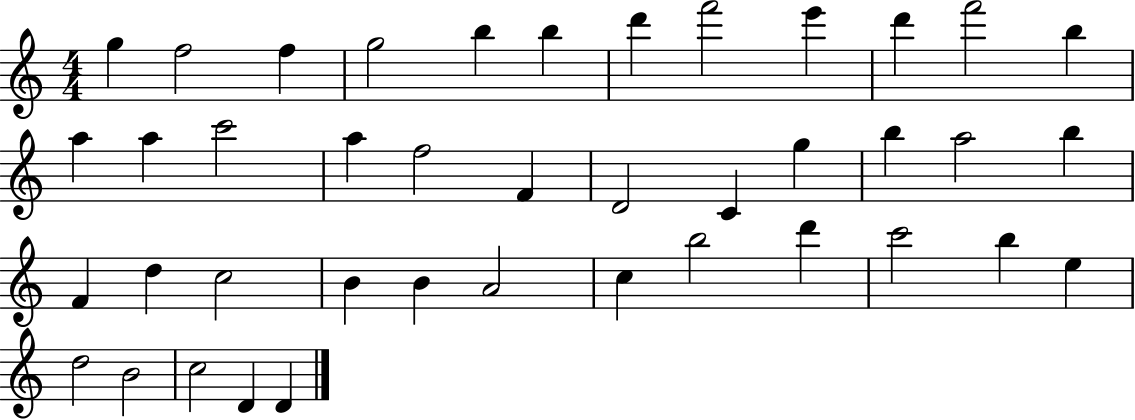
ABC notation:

X:1
T:
M:4/4
L:1/8
K:C
g2 f4 f2 | g4 b2 b2 | d'2 f'4 e'2 | d'2 f'4 b2 |
a2 a2 c'4 | a2 f4 F2 | D4 C2 g2 | b2 a4 b2 |
F2 d2 c4 | B2 B2 A4 | c2 b4 d'2 | c'4 b2 e2 |
d4 B4 | c4 D2 D2 |]